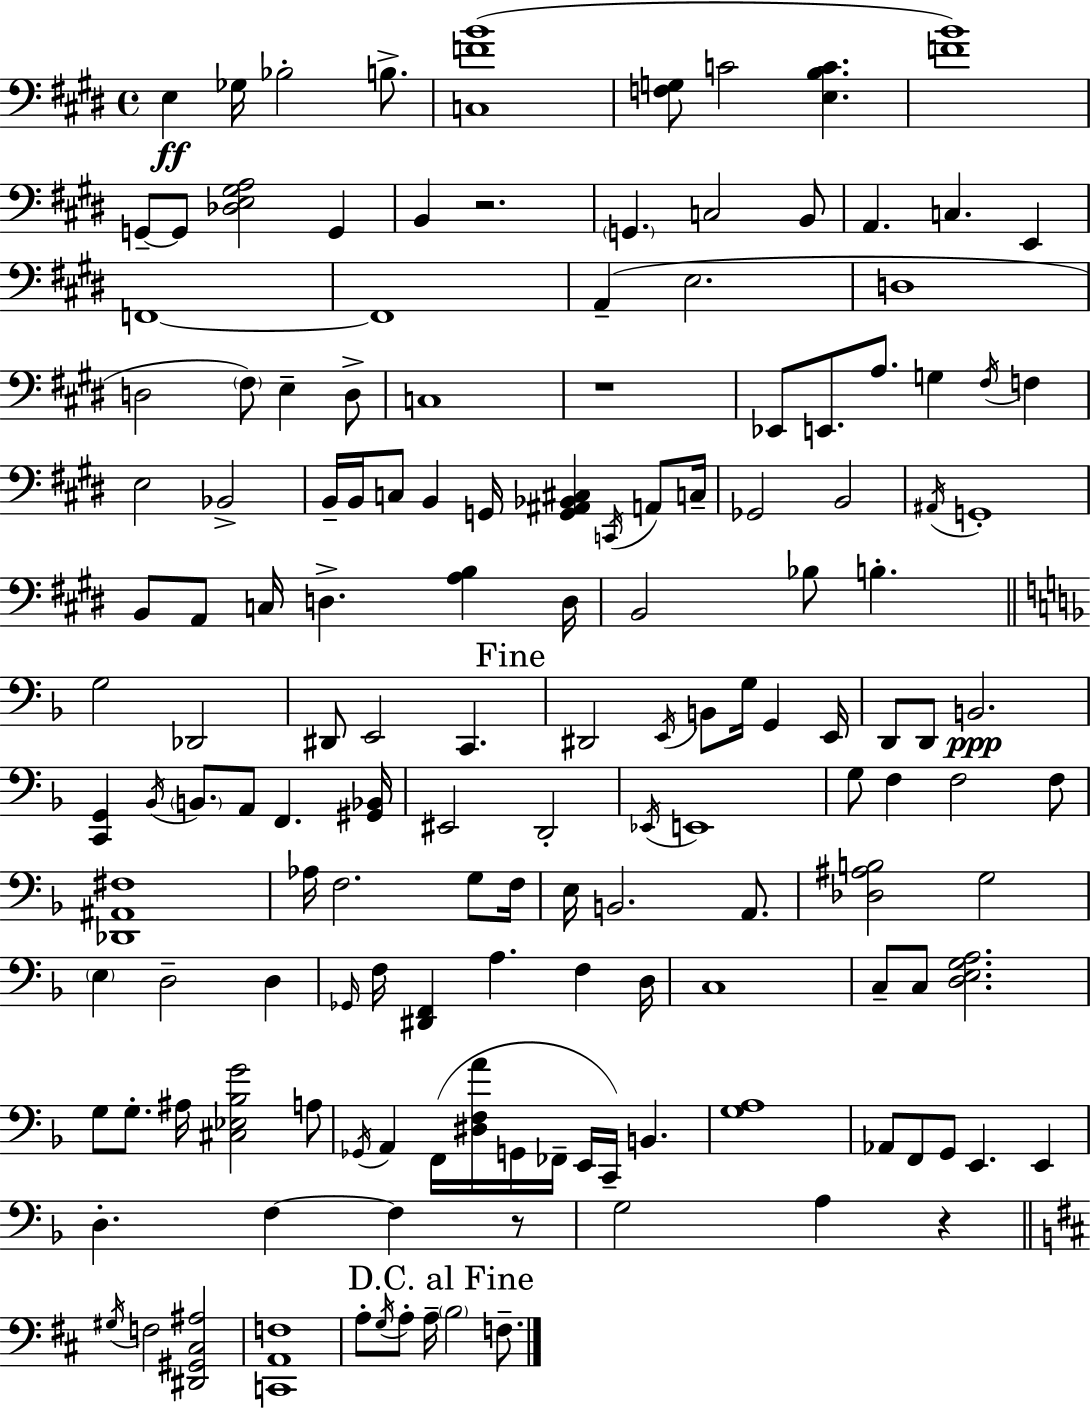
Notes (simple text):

E3/q Gb3/s Bb3/h B3/e. [C3,F4,B4]/w [F3,G3]/e C4/h [E3,B3,C4]/q. [F4,B4]/w G2/e G2/e [Db3,E3,G#3,A3]/h G2/q B2/q R/h. G2/q. C3/h B2/e A2/q. C3/q. E2/q F2/w F2/w A2/q E3/h. D3/w D3/h F#3/e E3/q D3/e C3/w R/w Eb2/e E2/e. A3/e. G3/q {F#3/s} F3/q E3/h Bb2/h B2/s B2/s C3/e B2/q G2/s [G2,A#2,Bb2,C#3]/q {C2/s} A2/e C3/s Gb2/h B2/h {A#2/s} G2/w B2/e A2/e C3/s D3/q. [A3,B3]/q D3/s B2/h Bb3/e B3/q. G3/h Db2/h D#2/e E2/h C2/q. D#2/h {E2/s} B2/e G3/s G2/q E2/s D2/e D2/e B2/h. [C2,G2]/q {Bb2/s} B2/e. A2/e F2/q. [G#2,Bb2]/s E#2/h D2/h {Eb2/s} E2/w G3/e F3/q F3/h F3/e [Db2,A#2,F#3]/w Ab3/s F3/h. G3/e F3/s E3/s B2/h. A2/e. [Db3,A#3,B3]/h G3/h E3/q D3/h D3/q {Gb2/s} F3/s [D#2,F2]/q A3/q. F3/q D3/s C3/w C3/e C3/e [D3,E3,G3,A3]/h. G3/e G3/e. A#3/s [C#3,Eb3,Bb3,G4]/h A3/e {Gb2/s} A2/q F2/s [D#3,F3,A4]/s G2/s Fb2/s E2/s C2/s B2/q. [G3,A3]/w Ab2/e F2/e G2/e E2/q. E2/q D3/q. F3/q F3/q R/e G3/h A3/q R/q {G#3/s} F3/h [D#2,G#2,C#3,A#3]/h [C2,A2,F3]/w A3/e {G3/s} A3/e A3/s B3/h F3/e.